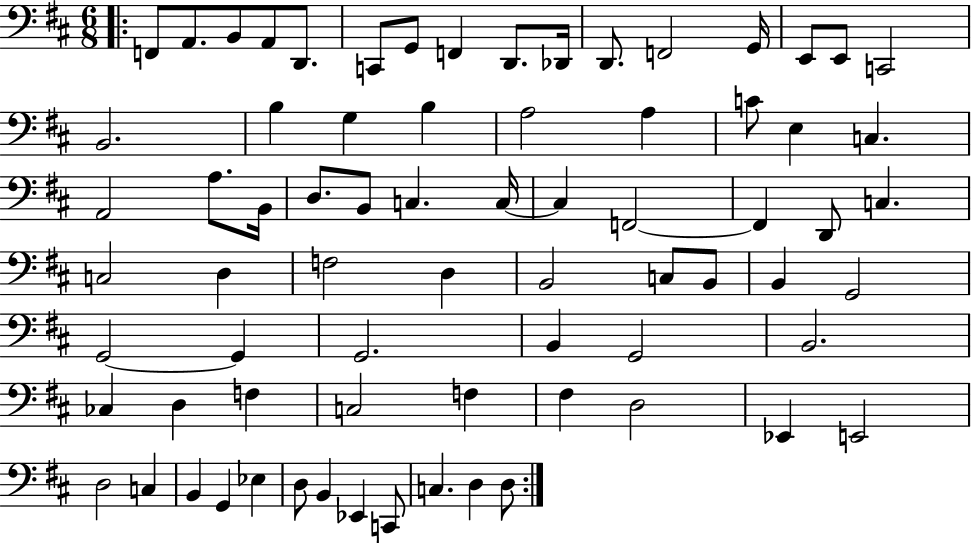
F2/e A2/e. B2/e A2/e D2/e. C2/e G2/e F2/q D2/e. Db2/s D2/e. F2/h G2/s E2/e E2/e C2/h B2/h. B3/q G3/q B3/q A3/h A3/q C4/e E3/q C3/q. A2/h A3/e. B2/s D3/e. B2/e C3/q. C3/s C3/q F2/h F2/q D2/e C3/q. C3/h D3/q F3/h D3/q B2/h C3/e B2/e B2/q G2/h G2/h G2/q G2/h. B2/q G2/h B2/h. Cb3/q D3/q F3/q C3/h F3/q F#3/q D3/h Eb2/q E2/h D3/h C3/q B2/q G2/q Eb3/q D3/e B2/q Eb2/q C2/e C3/q. D3/q D3/e